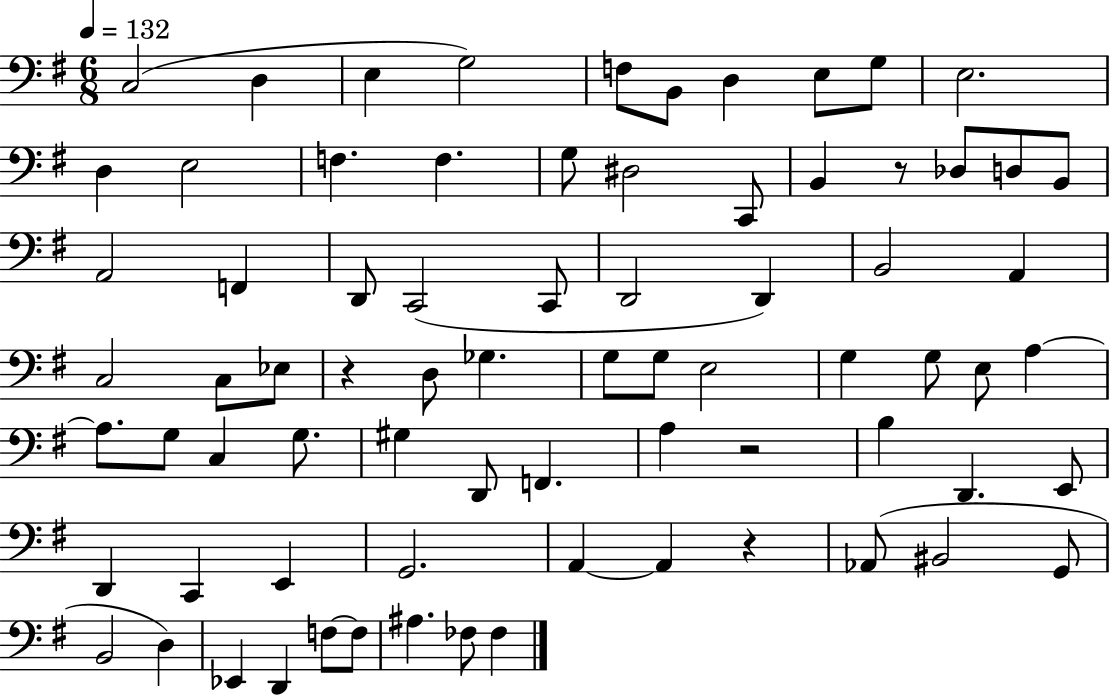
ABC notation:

X:1
T:
M:6/8
L:1/8
Q:1/4=132
K:G clef=bass
(C,4 D,2 | E,2 G,4) | =F, B,, D,2 E, G, | E,6 |
D,2 E,4 | =F,3 =F,3 | G, ^D,4 C,, | B,,2 z _D, =D, B,, |
A,,4 =F,,2 | D,, (C,,4 C,, | D,,4 D,,2) | B,,4 A,,2 |
C,4 C, _E, | z2 D, _G,3 | G, G, E,4 | G,2 G, E, A,2- |
A,3/2 G, C,2 G,3/2 | ^G,2 D,, =F,,3 | A,2 z4 | B,2 D,,3 E,, |
D,,2 C,,2 E,,2 | G,,6 | A,,2- A,,2 z2 | (_A,, ^B,,4 G,, |
B,,4 D,2) | _E,,2 D,,2 =F,- =F, | ^A,3 _F, _F,2 |]